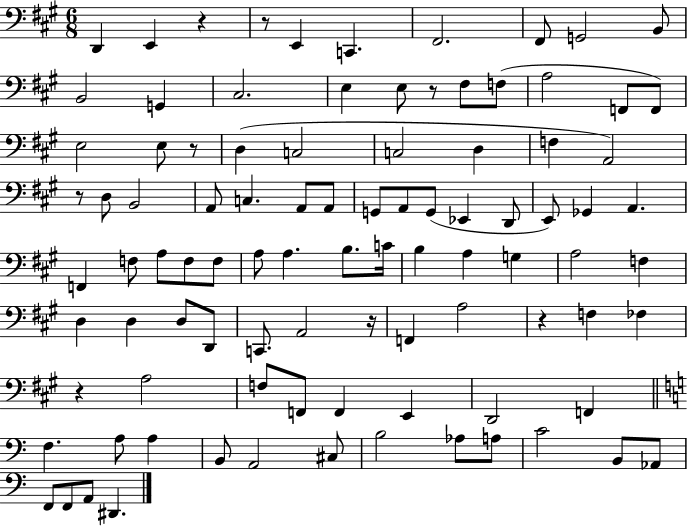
X:1
T:
M:6/8
L:1/8
K:A clef=bass
D,,2 E,,2 z2 | z E,,2 =C,,3 | F,,6 | F,, =G,,4 B,, |
B,,4 =G,,2 | C,6 | E,2 E, z F, (=F, | A,4 =F,, =F,,) |
E,4 E, z | (D,2 =C,4 | =C,4 D,2 | =F,2 A,,4) |
z D, B,,4 | A,, =C,3 A,, A,, | =G,, A,, (=G,, _E,,2 D,, | E,,) _G,,2 A,,3 |
=F,,2 =F, A, =F, =F, | A, A,3 B,3/2 =C/2 | B,2 A,2 =G,2 | A,4 =F,2 |
D,2 D,2 D, D,, | =C,,3/2 A,,4 z/2 | =F,,2 A,4 | z2 =F,2 _F,2 |
z2 A,4 | =F, =F,, =F,,2 E,,2 | D,,4 =F,,2 ||
K:C clef=bass
F,3 A, A,2 | B,, A,,4 ^C, | B,4 _A, =A, | C4 B,, _A,, |
F,, F,, A,, ^D,,3 |]